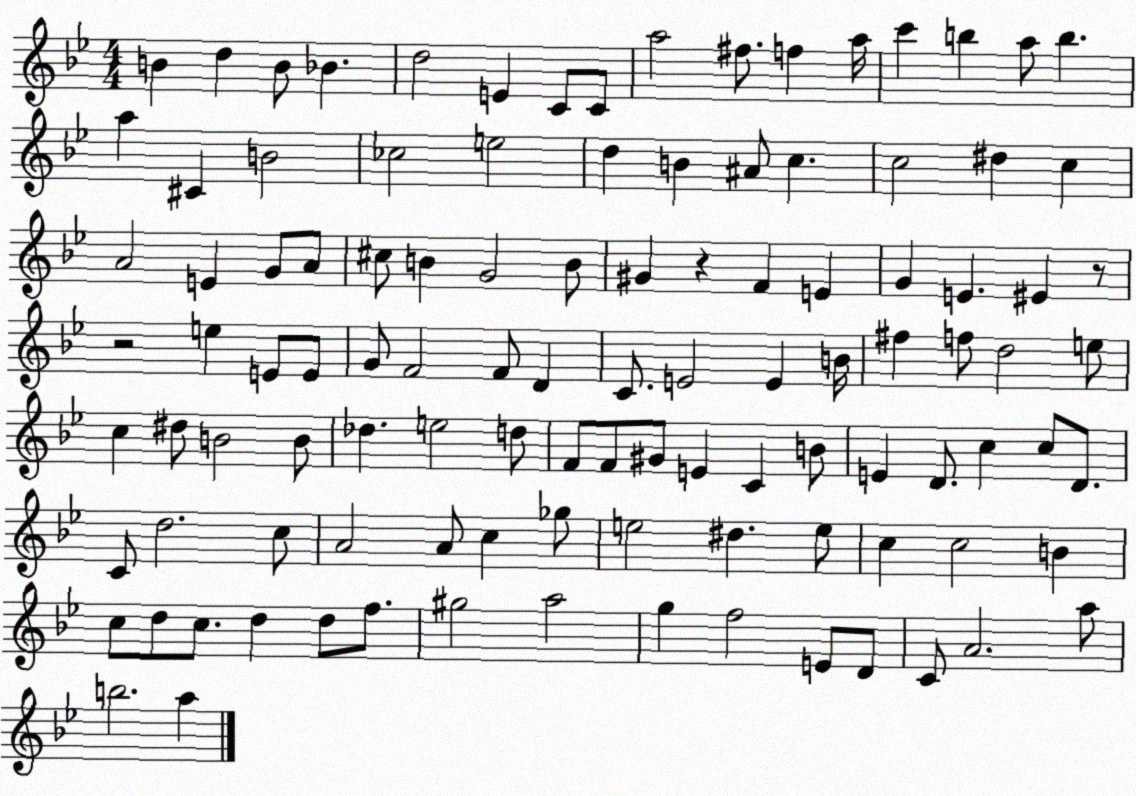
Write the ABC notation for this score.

X:1
T:
M:4/4
L:1/8
K:Bb
=B2 d2 =B _B3 | d4 =E2 C C | a4 ^f3/2 =f2 a/2 | c'2 =b2 a =b3 |
a2 ^C2 =B4 | _c4 =e4 | d2 =B2 ^A c3 | c4 ^d2 c2 |
A4 =E2 G A | ^c =B2 G4 =B | ^G2 z2 F2 =E2 | G2 =E3 ^E2 z |
z4 =e2 =E =E | G F4 F D2 | C3/2 =E4 =E2 =B/2 | ^f2 =f d4 =e |
c2 ^d =B4 =B | _d3 =e4 =d | F F ^G =E2 C2 =B | =E2 D3/2 c2 c D3/2 |
C d6 c | A4 A c2 _g | =e4 ^d3 =e | c2 c4 =B2 |
c d c3/2 d2 d f3/2 | ^g4 a4 | g2 f4 =E D | C A6 a |
=b6 a2 |]